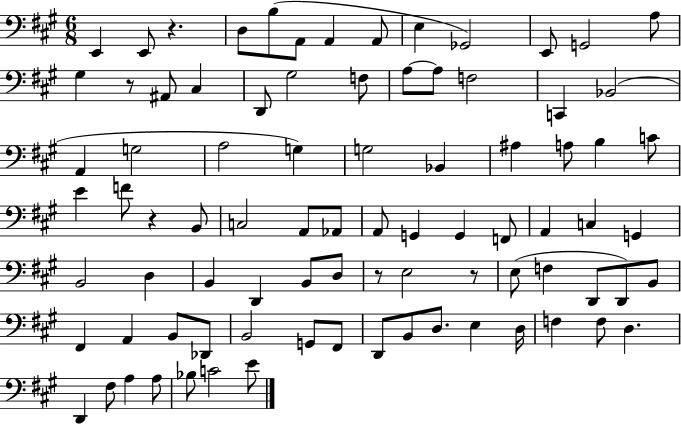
X:1
T:
M:6/8
L:1/8
K:A clef=bass
E,,2 E,, z3 | D, (B, A,, A,,2 A,, | E,2 _G,,4) | E,, =G,,4 A, |
G,2 z ^A,, C,2 | D,, G,4 =F, | A,- A, =F,4 | =C,,2 (_B,,4 |
A,,2 =G,4 | A,4 =G,2) | =G,4 _B,,2 | ^A,2 =A, B,2 =C |
E2 =F z2 B,, | =C,4 A,, _A,, | A,, =G,,2 =G,,2 =F,, | A,,2 =C,2 =G,,2 |
B,,4 D,2 | B,,2 D,,2 B,, D, | z E,4 z | (E, =F,2 D,, D,,) B,, |
F,,2 A,,2 B,, _D,, | B,,4 =G,, F,, | D,, B,, D,3/2 E,2 D,/2 | =F,2 =F, D,3 |
D,,2 F, A,2 A, | _B, =C4 E |]